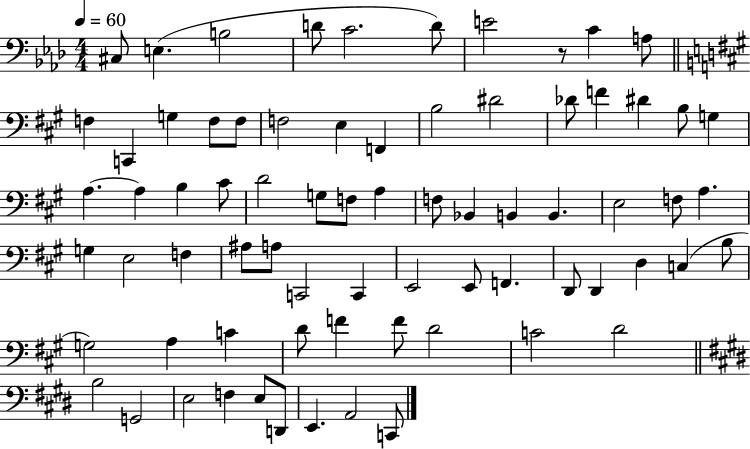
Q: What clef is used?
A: bass